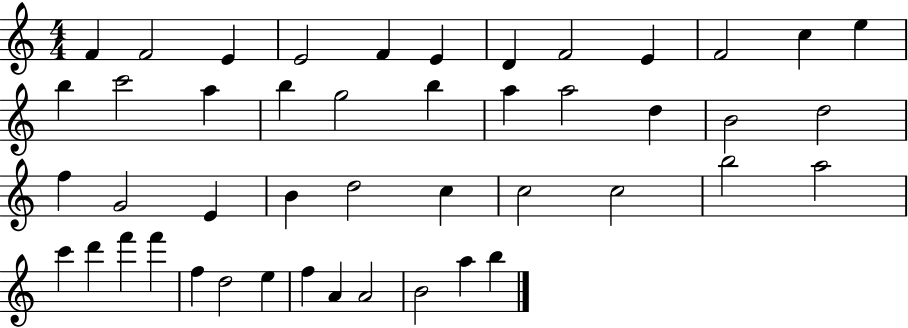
{
  \clef treble
  \numericTimeSignature
  \time 4/4
  \key c \major
  f'4 f'2 e'4 | e'2 f'4 e'4 | d'4 f'2 e'4 | f'2 c''4 e''4 | \break b''4 c'''2 a''4 | b''4 g''2 b''4 | a''4 a''2 d''4 | b'2 d''2 | \break f''4 g'2 e'4 | b'4 d''2 c''4 | c''2 c''2 | b''2 a''2 | \break c'''4 d'''4 f'''4 f'''4 | f''4 d''2 e''4 | f''4 a'4 a'2 | b'2 a''4 b''4 | \break \bar "|."
}